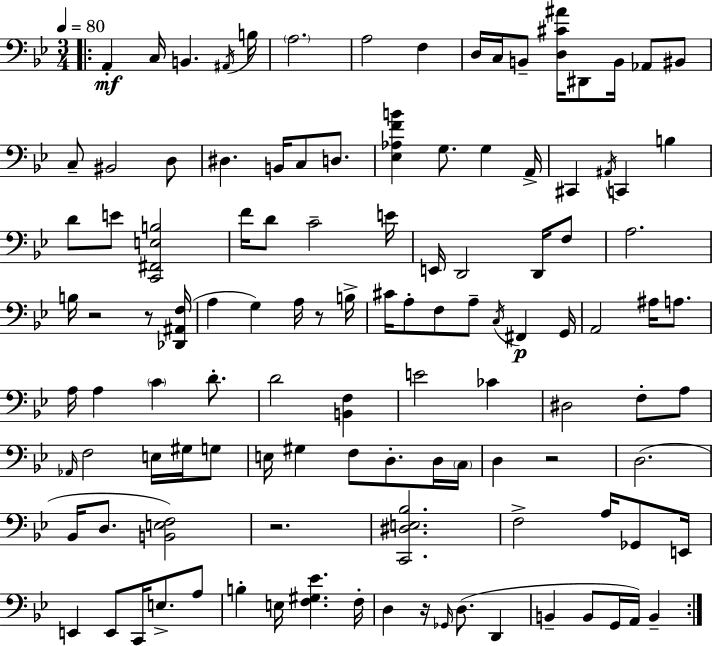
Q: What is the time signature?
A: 3/4